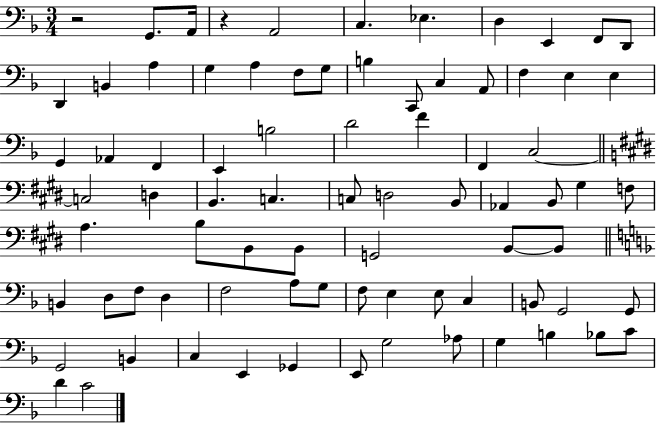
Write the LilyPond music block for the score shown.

{
  \clef bass
  \numericTimeSignature
  \time 3/4
  \key f \major
  r2 g,8. a,16 | r4 a,2 | c4. ees4. | d4 e,4 f,8 d,8 | \break d,4 b,4 a4 | g4 a4 f8 g8 | b4 c,8 c4 a,8 | f4 e4 e4 | \break g,4 aes,4 f,4 | e,4 b2 | d'2 f'4 | f,4 c2~ | \break \bar "||" \break \key e \major c2 d4 | b,4. c4. | c8 d2 b,8 | aes,4 b,8 gis4 f8 | \break a4. b8 b,8 b,8 | g,2 b,8~ b,8 | \bar "||" \break \key d \minor b,4 d8 f8 d4 | f2 a8 g8 | f8 e4 e8 c4 | b,8 g,2 g,8 | \break g,2 b,4 | c4 e,4 ges,4 | e,8 g2 aes8 | g4 b4 bes8 c'8 | \break d'4 c'2 | \bar "|."
}